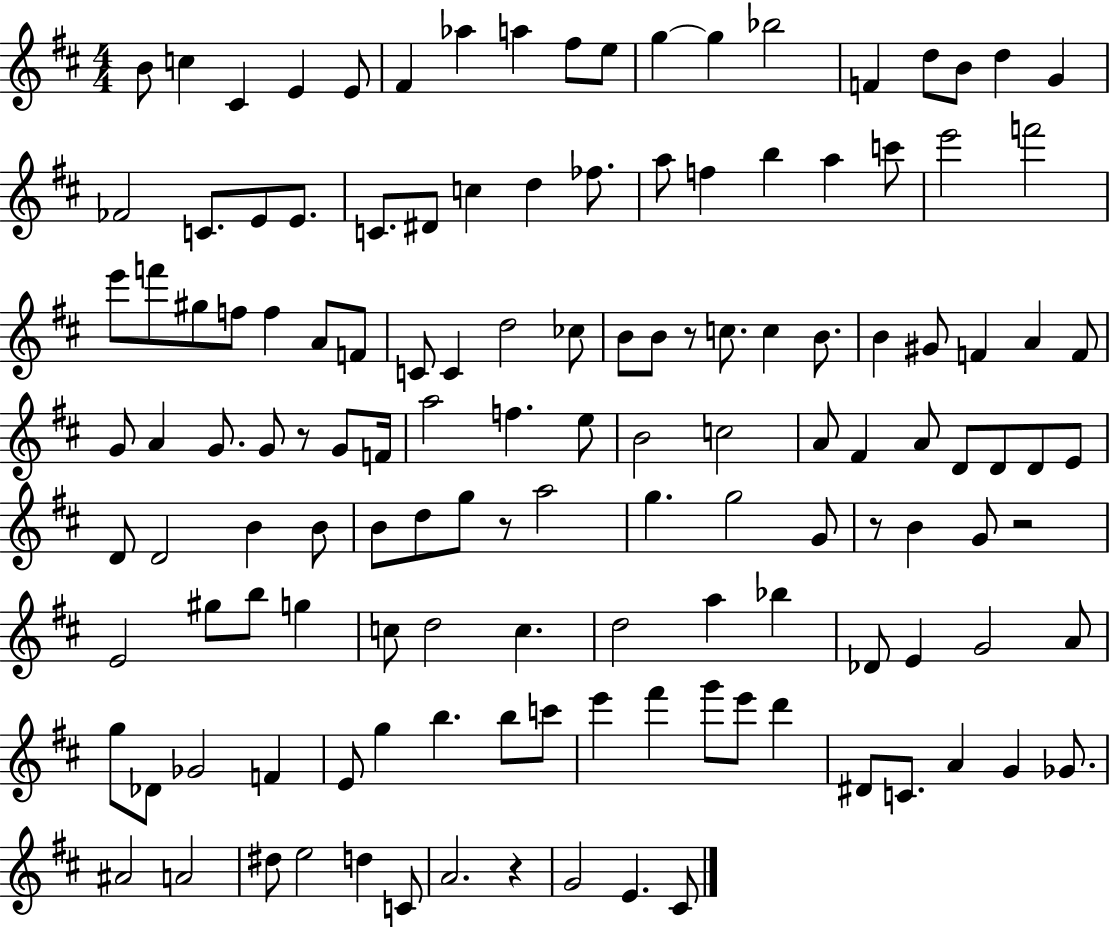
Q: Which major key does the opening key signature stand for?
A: D major